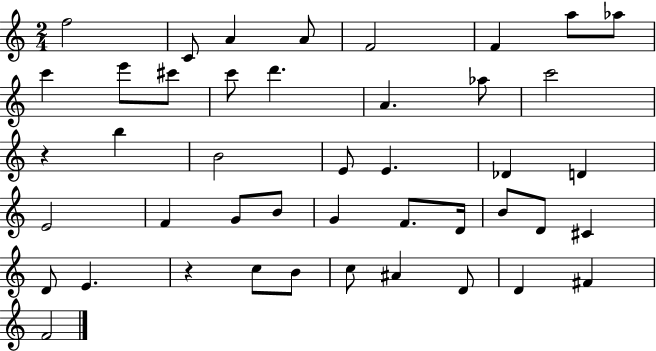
X:1
T:
M:2/4
L:1/8
K:C
f4 | C A2 A | F4 | F2 a _a |
c'2 e' ^c' | c' d'3 | A3 _a | c'4 |
z2 b2 | B4 | E E3 | _D2 =D2 |
E4 | F2 G B | G2 F3/2 D/2 | B D ^C2 |
D E3 | z2 c B | c ^A2 D | D2 ^F2 |
F4 |]